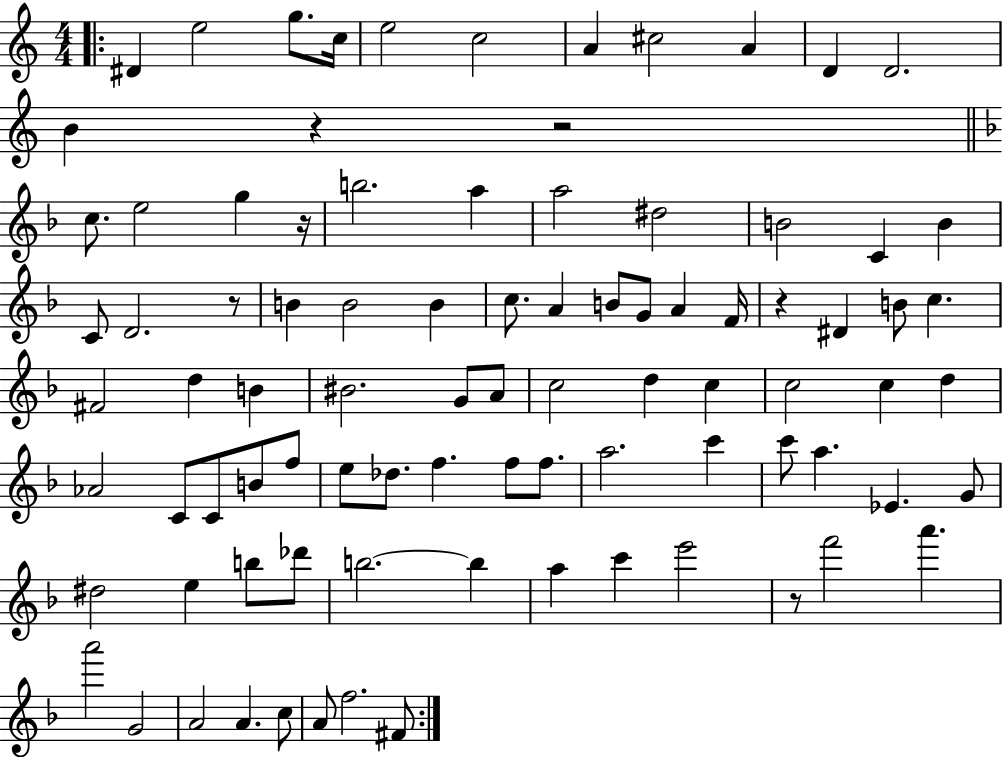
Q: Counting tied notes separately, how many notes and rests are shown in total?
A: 89